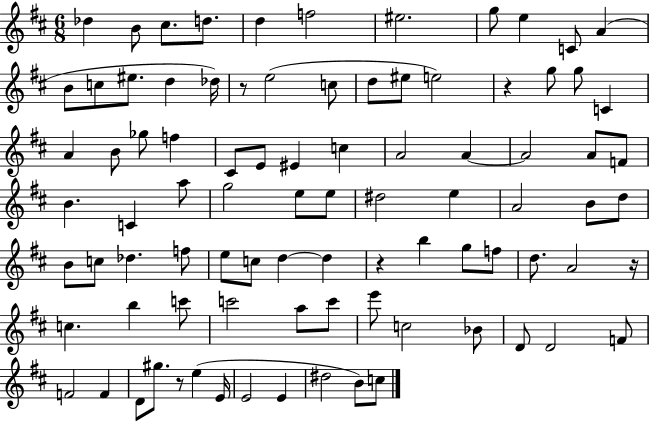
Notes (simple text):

Db5/q B4/e C#5/e. D5/e. D5/q F5/h E#5/h. G5/e E5/q C4/e A4/q B4/e C5/e E#5/e. D5/q Db5/s R/e E5/h C5/e D5/e E#5/e E5/h R/q G5/e G5/e C4/q A4/q B4/e Gb5/e F5/q C#4/e E4/e E#4/q C5/q A4/h A4/q A4/h A4/e F4/e B4/q. C4/q A5/e G5/h E5/e E5/e D#5/h E5/q A4/h B4/e D5/e B4/e C5/e Db5/q. F5/e E5/e C5/e D5/q D5/q R/q B5/q G5/e F5/e D5/e. A4/h R/s C5/q. B5/q C6/e C6/h A5/e C6/e E6/e C5/h Bb4/e D4/e D4/h F4/e F4/h F4/q D4/e G#5/e. R/e E5/q E4/s E4/h E4/q D#5/h B4/e C5/e